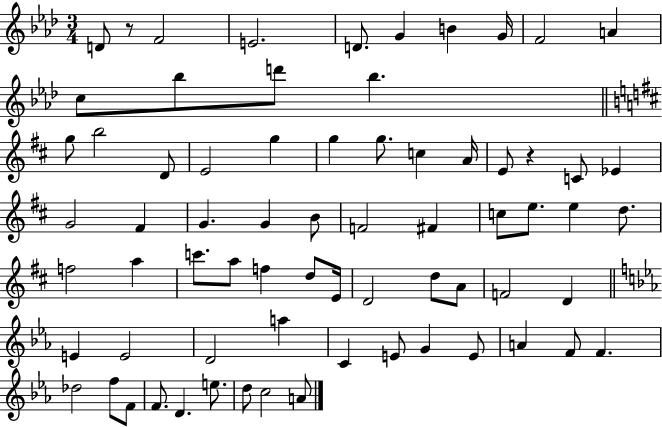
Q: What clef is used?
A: treble